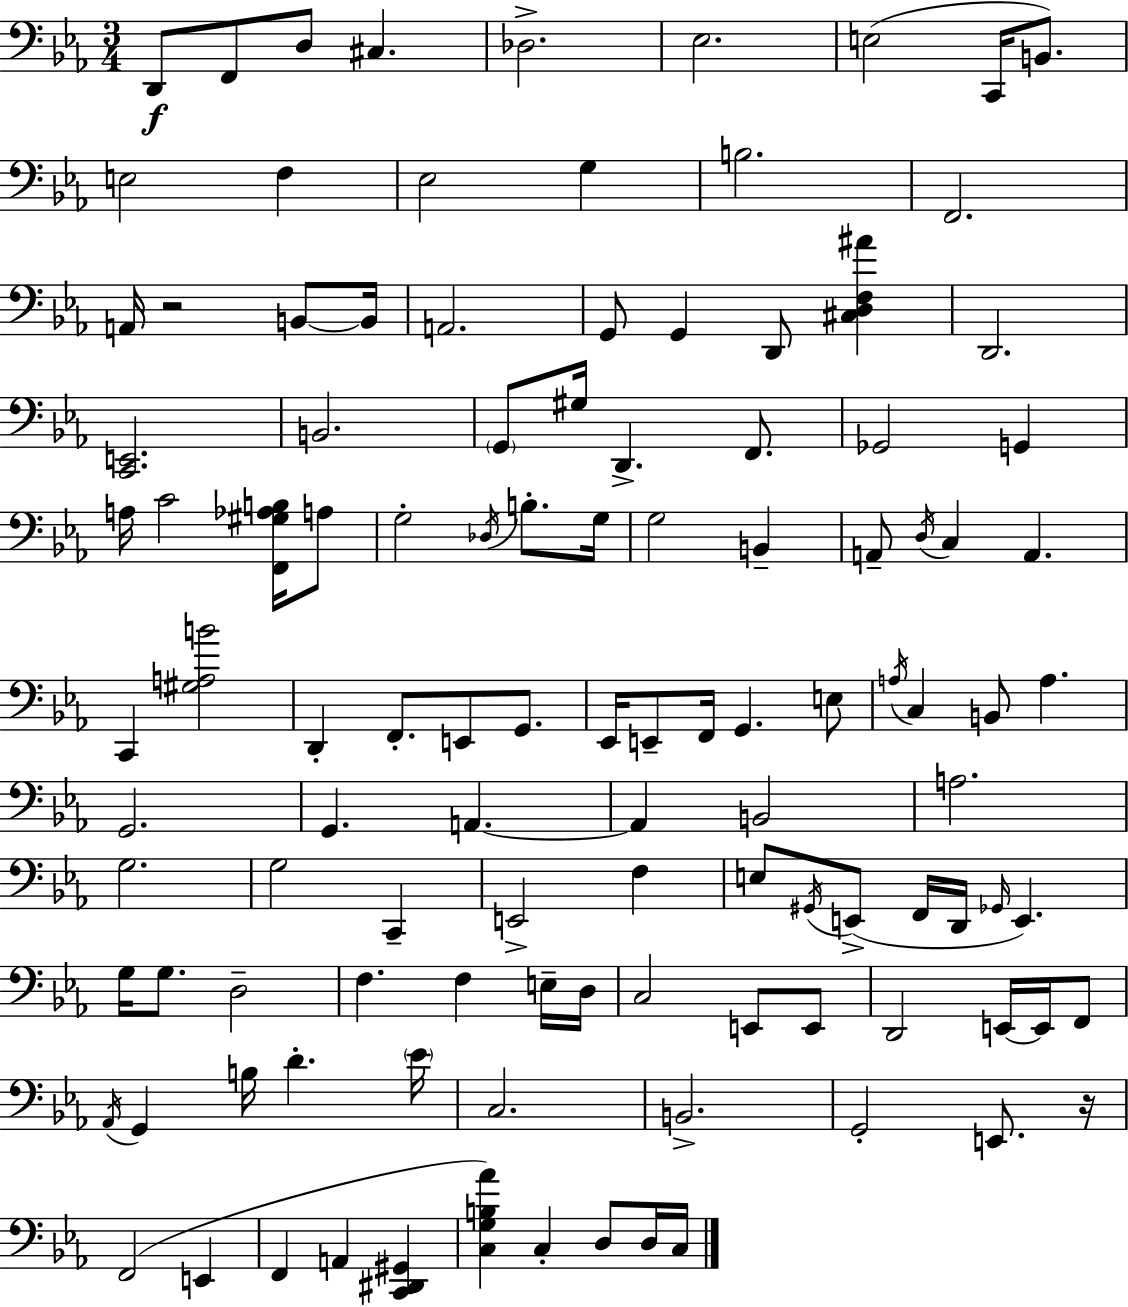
D2/e F2/e D3/e C#3/q. Db3/h. Eb3/h. E3/h C2/s B2/e. E3/h F3/q Eb3/h G3/q B3/h. F2/h. A2/s R/h B2/e B2/s A2/h. G2/e G2/q D2/e [C#3,D3,F3,A#4]/q D2/h. [C2,E2]/h. B2/h. G2/e G#3/s D2/q. F2/e. Gb2/h G2/q A3/s C4/h [F2,G#3,Ab3,B3]/s A3/e G3/h {Db3/s} B3/e. G3/s G3/h B2/q A2/e {D3/s} C3/q A2/q. C2/q [G#3,A3,B4]/h D2/q F2/e. E2/e G2/e. Eb2/s E2/e F2/s G2/q. E3/e {A3/s} C3/q B2/e A3/q. G2/h. G2/q. A2/q. A2/q B2/h A3/h. G3/h. G3/h C2/q E2/h F3/q E3/e {G#2/s} E2/e F2/s D2/s {Gb2/s} E2/q. G3/s G3/e. D3/h F3/q. F3/q E3/s D3/s C3/h E2/e E2/e D2/h E2/s E2/s F2/e {Ab2/s} G2/q B3/s D4/q. Eb4/s C3/h. B2/h. G2/h E2/e. R/s F2/h E2/q F2/q A2/q [C2,D#2,G#2]/q [C3,G3,B3,Ab4]/q C3/q D3/e D3/s C3/s